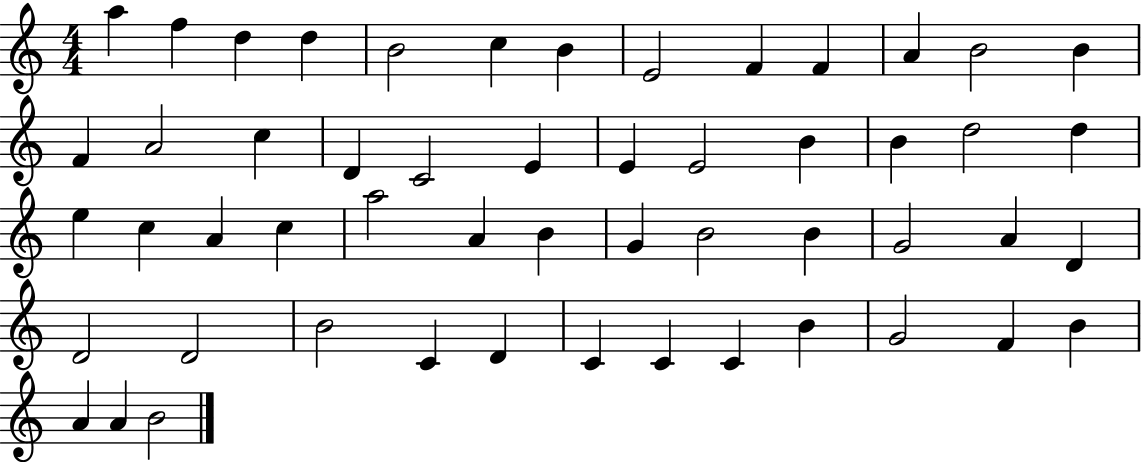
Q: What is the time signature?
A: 4/4